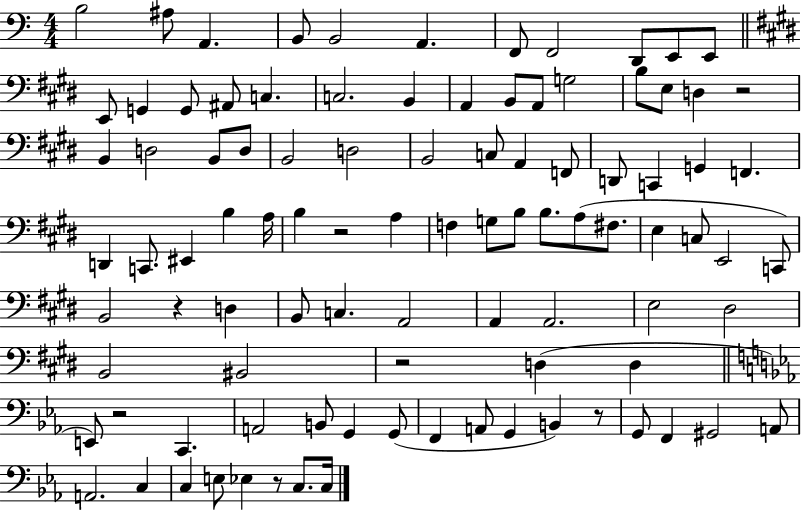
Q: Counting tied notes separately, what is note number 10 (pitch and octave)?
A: E2